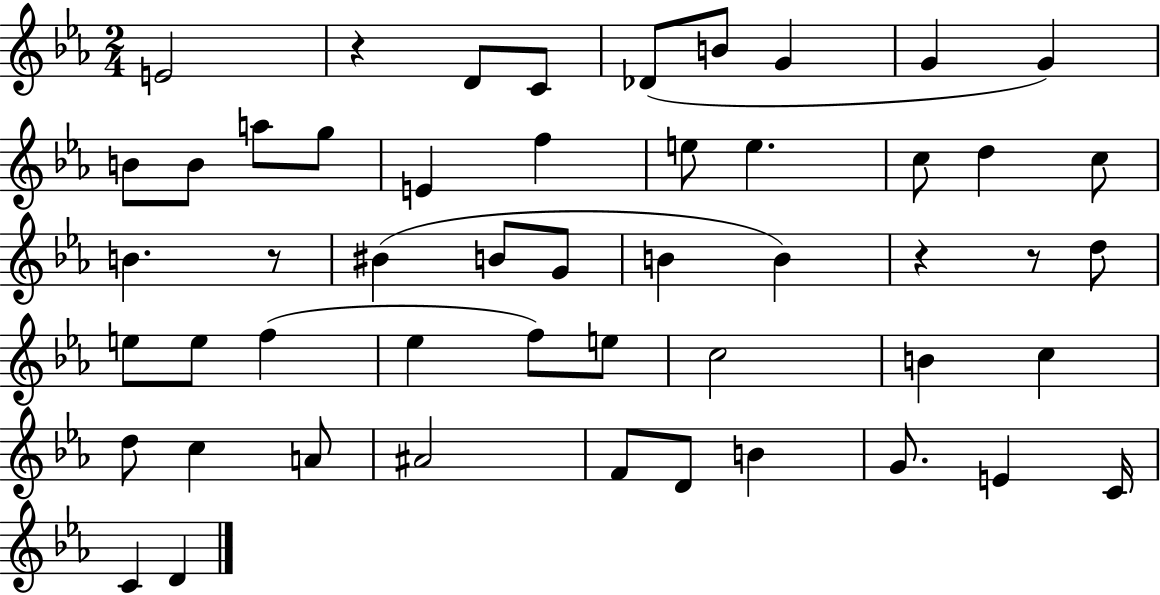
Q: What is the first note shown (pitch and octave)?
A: E4